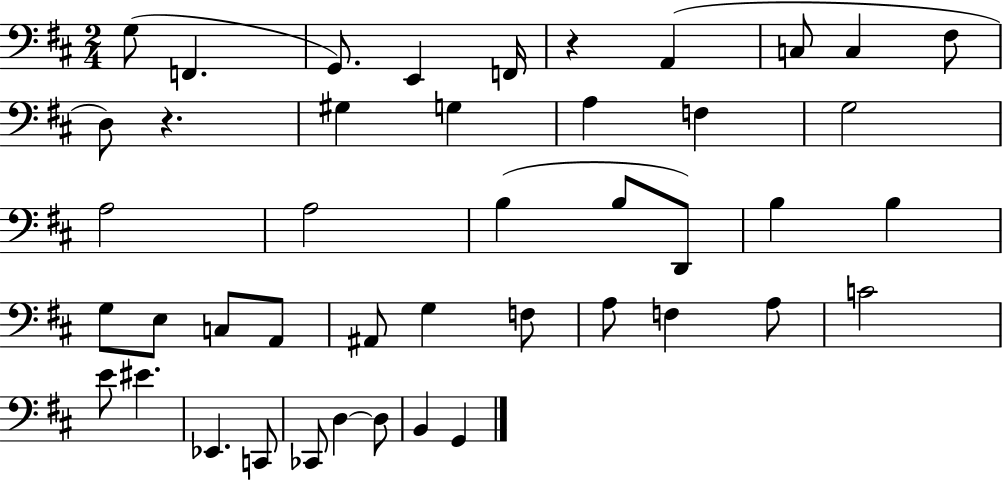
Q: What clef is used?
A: bass